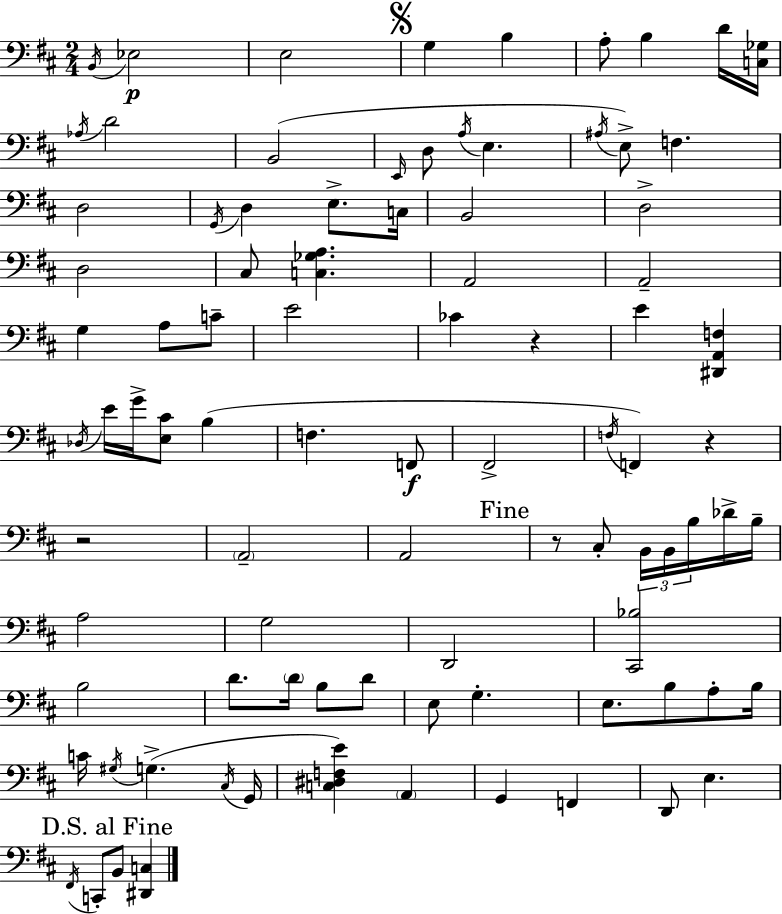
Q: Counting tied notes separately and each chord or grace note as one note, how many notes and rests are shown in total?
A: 90